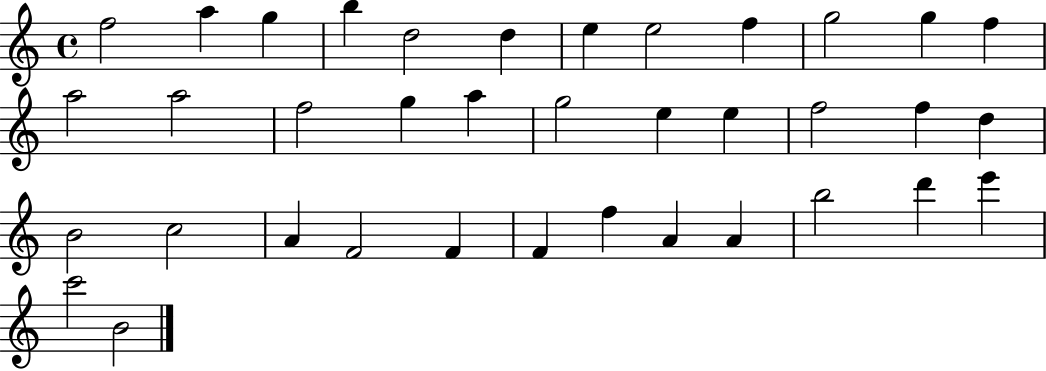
F5/h A5/q G5/q B5/q D5/h D5/q E5/q E5/h F5/q G5/h G5/q F5/q A5/h A5/h F5/h G5/q A5/q G5/h E5/q E5/q F5/h F5/q D5/q B4/h C5/h A4/q F4/h F4/q F4/q F5/q A4/q A4/q B5/h D6/q E6/q C6/h B4/h